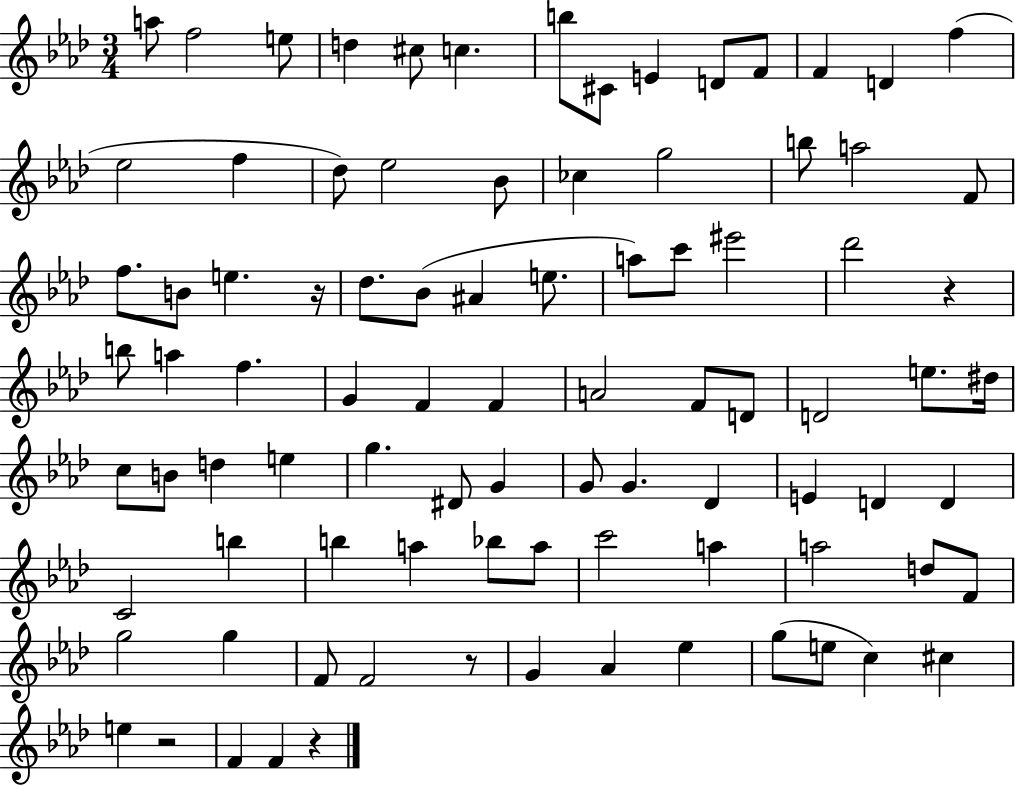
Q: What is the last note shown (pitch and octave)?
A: F4